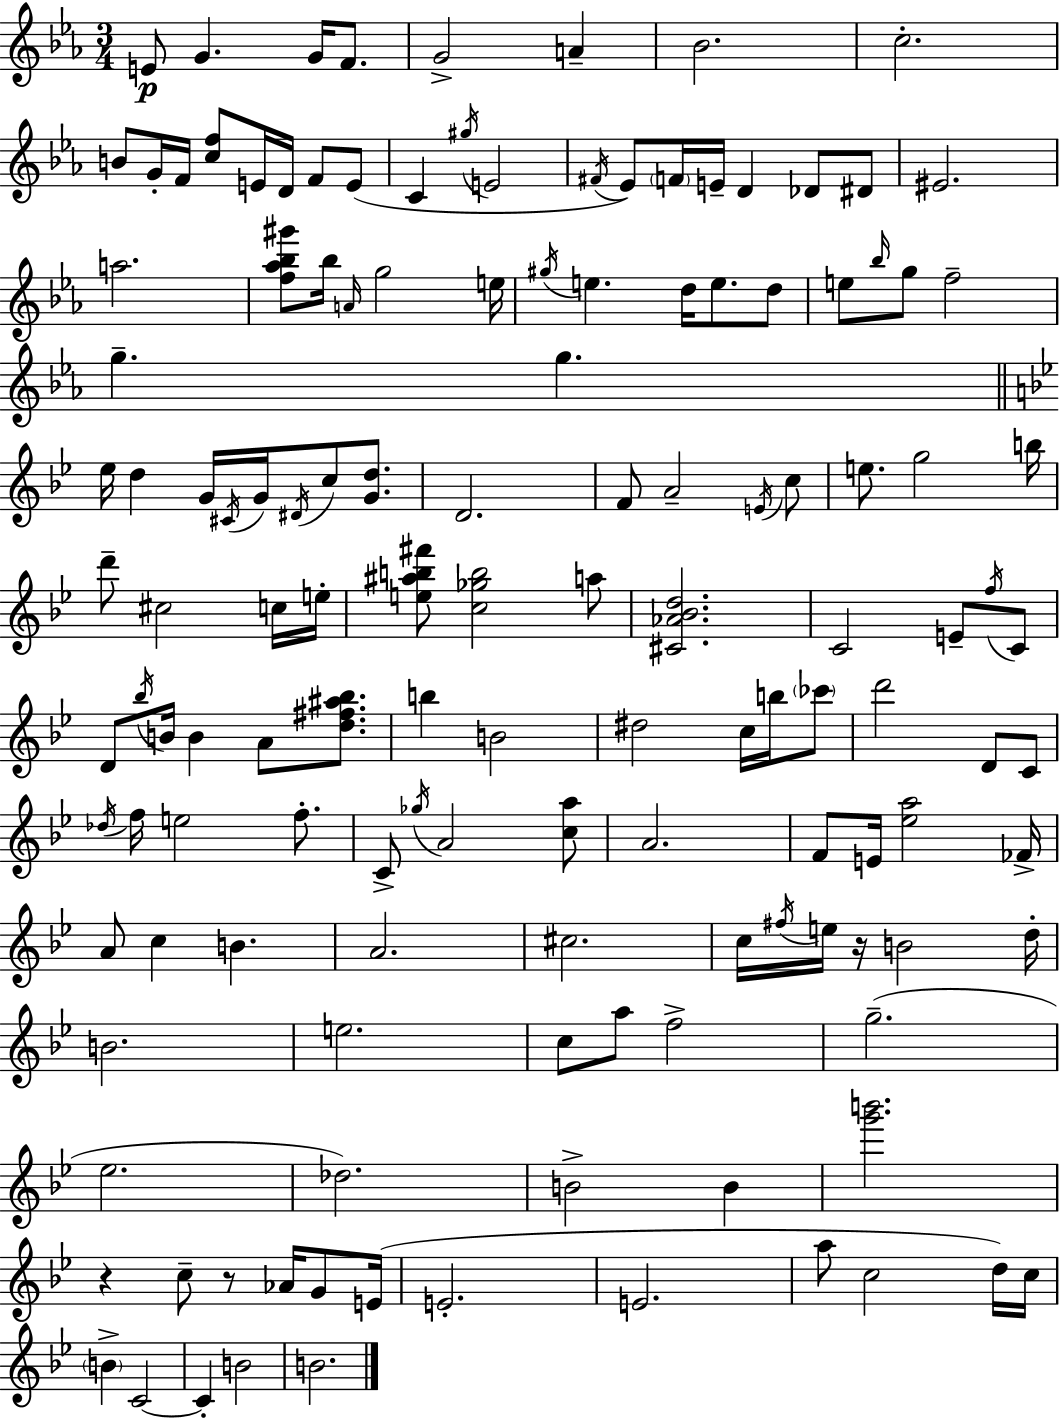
X:1
T:
M:3/4
L:1/8
K:Eb
!p!=E G3 G/2 F3/2 | !accent!G4 !tenuto!=A2 | B6 | .c6 |
=B .G/2 F/2 [cf] =E/2 D/2 F (=E | C2 {/^g/2} =E4 | {/^F/2} E) =F/2 !tenuto!=E/2 D2 _D ^D | ^E6 |
=a6 | [fab^g'] b/2 {=A/2} =g4 =e/2 | {/^g/2} =e3 d/2 =e3/2 d | =e {b/2} g !tenuto!f4 |
!tenuto!g3 g3 ||
K:Bb
e/2 d2 G/2 {/^C/2} G/2 {/^D/2} =c [G=d]3/2 | D6 | F !tenuto!A4 {/=E/2} c | =e3/2 g4 =b/2 |
!tenuto!d' ^c4 =c/2 .=e/2 | [=e^a=b^f'] [c_g=b]4 =a | [^C_ABd]6 | C4 !tenuto!=E {/f/2} C |
D {/b/2} =B/2 =B2 A [d^f^a_b]3/2 | =b2 =B4 | ^d4 c/2 =b/2 _c' | d'4 D C |
{/_d/2} f/2 =e4 .f3/2 | !accent!C {/_g/2} A4 [ca] | A6 | F =E/2 [_ea]4 !accent!_F/2 |
A c2 =B3 | A6 | ^c6 | c/2 {/^f/2} =e/2 z/2 =B4 .d/2 |
=B6 | =e6 | c a !accent!f4 | (!tenuto!g6 |
e6 | _d6) | !accent!=B4 =B2 | [g'=b']6 |
z2 !tenuto!c z _A/2 G (=E/2 | .=E6 | =E6 | a c4 d/2) c/2 |
!accent!=B2 C4- | .C2 =B4 | =B6 |]